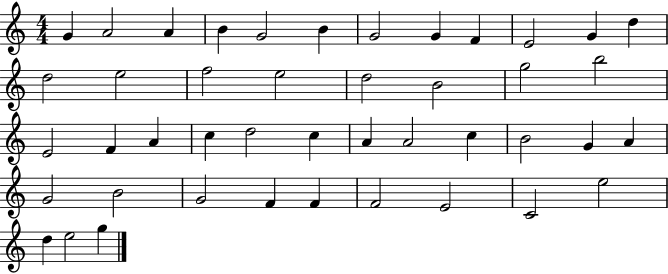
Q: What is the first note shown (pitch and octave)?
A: G4